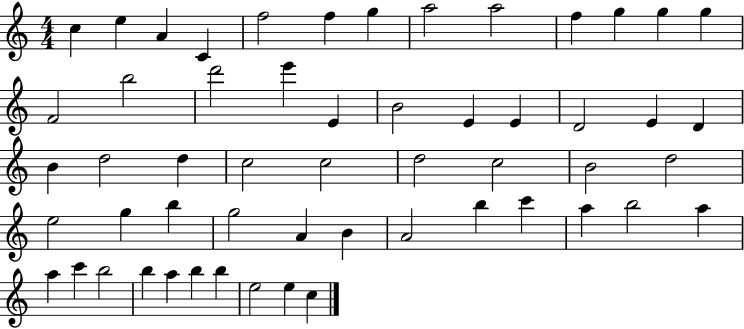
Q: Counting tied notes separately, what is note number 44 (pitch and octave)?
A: B5